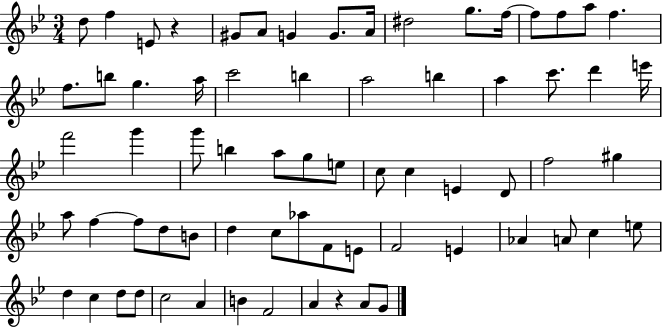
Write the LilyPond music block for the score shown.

{
  \clef treble
  \numericTimeSignature
  \time 3/4
  \key bes \major
  d''8 f''4 e'8 r4 | gis'8 a'8 g'4 g'8. a'16 | dis''2 g''8. f''16~ | f''8 f''8 a''8 f''4. | \break f''8. b''8 g''4. a''16 | c'''2 b''4 | a''2 b''4 | a''4 c'''8. d'''4 e'''16 | \break f'''2 g'''4 | g'''8 b''4 a''8 g''8 e''8 | c''8 c''4 e'4 d'8 | f''2 gis''4 | \break a''8 f''4~ f''8 d''8 b'8 | d''4 c''8 aes''8 f'8 e'8 | f'2 e'4 | aes'4 a'8 c''4 e''8 | \break d''4 c''4 d''8 d''8 | c''2 a'4 | b'4 f'2 | a'4 r4 a'8 g'8 | \break \bar "|."
}